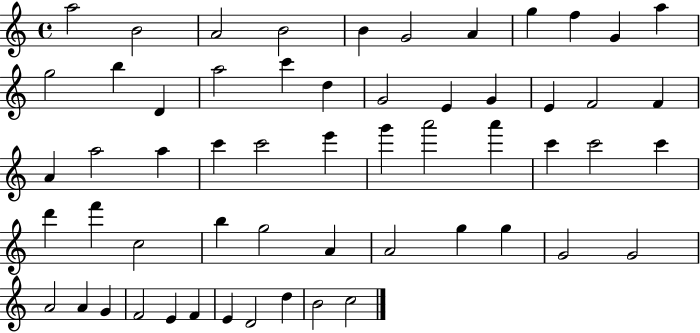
A5/h B4/h A4/h B4/h B4/q G4/h A4/q G5/q F5/q G4/q A5/q G5/h B5/q D4/q A5/h C6/q D5/q G4/h E4/q G4/q E4/q F4/h F4/q A4/q A5/h A5/q C6/q C6/h E6/q G6/q A6/h A6/q C6/q C6/h C6/q D6/q F6/q C5/h B5/q G5/h A4/q A4/h G5/q G5/q G4/h G4/h A4/h A4/q G4/q F4/h E4/q F4/q E4/q D4/h D5/q B4/h C5/h